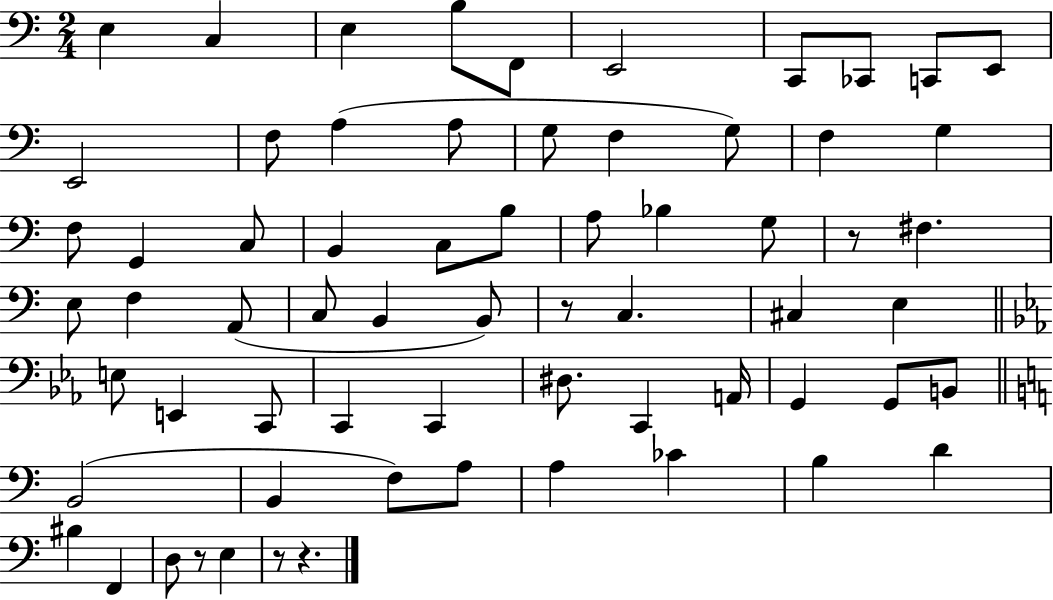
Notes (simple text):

E3/q C3/q E3/q B3/e F2/e E2/h C2/e Cb2/e C2/e E2/e E2/h F3/e A3/q A3/e G3/e F3/q G3/e F3/q G3/q F3/e G2/q C3/e B2/q C3/e B3/e A3/e Bb3/q G3/e R/e F#3/q. E3/e F3/q A2/e C3/e B2/q B2/e R/e C3/q. C#3/q E3/q E3/e E2/q C2/e C2/q C2/q D#3/e. C2/q A2/s G2/q G2/e B2/e B2/h B2/q F3/e A3/e A3/q Cb4/q B3/q D4/q B#3/q F2/q D3/e R/e E3/q R/e R/q.